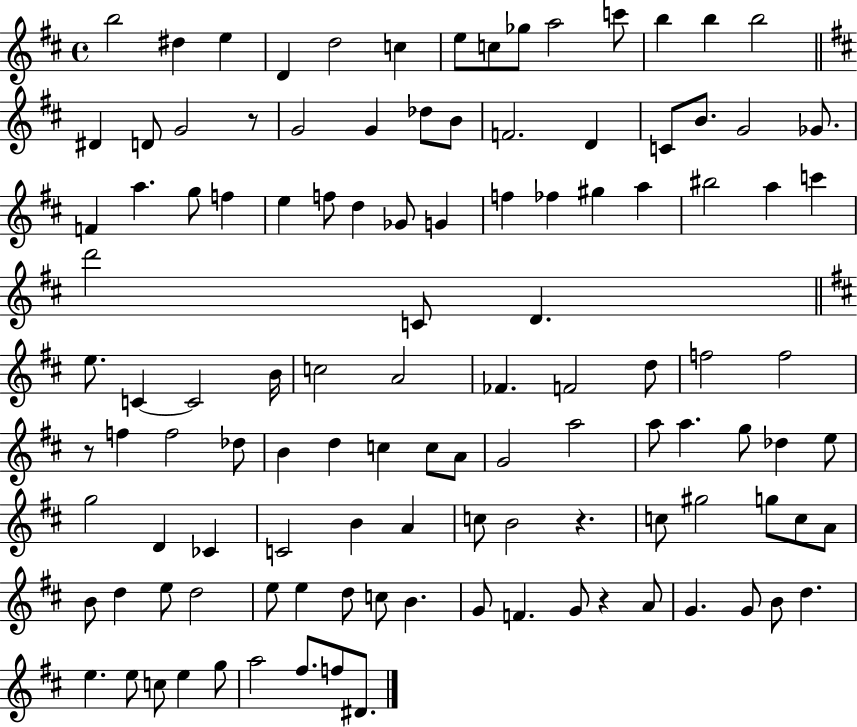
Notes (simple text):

B5/h D#5/q E5/q D4/q D5/h C5/q E5/e C5/e Gb5/e A5/h C6/e B5/q B5/q B5/h D#4/q D4/e G4/h R/e G4/h G4/q Db5/e B4/e F4/h. D4/q C4/e B4/e. G4/h Gb4/e. F4/q A5/q. G5/e F5/q E5/q F5/e D5/q Gb4/e G4/q F5/q Fb5/q G#5/q A5/q B#5/h A5/q C6/q D6/h C4/e D4/q. E5/e. C4/q C4/h B4/s C5/h A4/h Fb4/q. F4/h D5/e F5/h F5/h R/e F5/q F5/h Db5/e B4/q D5/q C5/q C5/e A4/e G4/h A5/h A5/e A5/q. G5/e Db5/q E5/e G5/h D4/q Cb4/q C4/h B4/q A4/q C5/e B4/h R/q. C5/e G#5/h G5/e C5/e A4/e B4/e D5/q E5/e D5/h E5/e E5/q D5/e C5/e B4/q. G4/e F4/q. G4/e R/q A4/e G4/q. G4/e B4/e D5/q. E5/q. E5/e C5/e E5/q G5/e A5/h F#5/e. F5/e D#4/e.